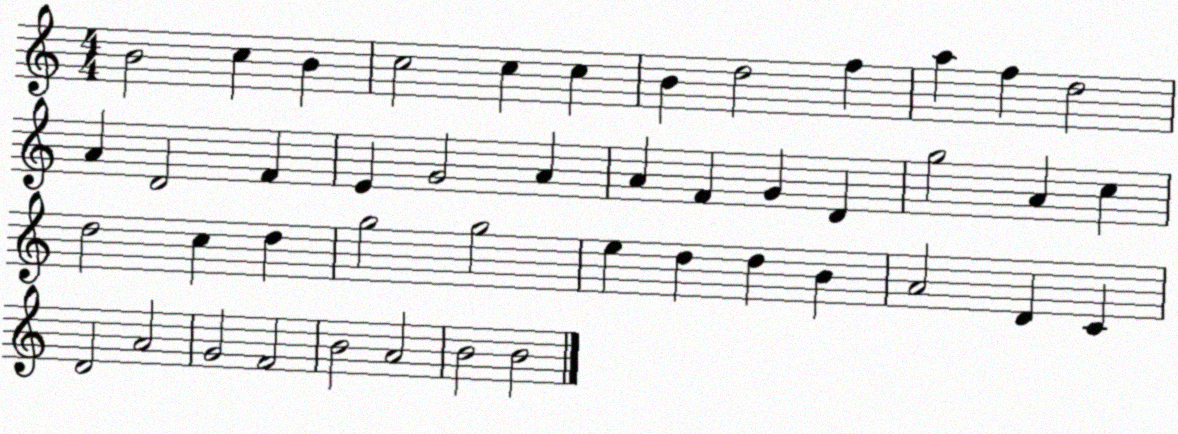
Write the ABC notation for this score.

X:1
T:
M:4/4
L:1/8
K:C
B4 c2 B2 | c4 c2 c2 | B2 d4 f2 | a2 f2 d4 |
A2 D4 F2 | E2 G4 A2 | A2 F2 G2 D2 | g4 A2 c2 |
d4 c2 d2 | g4 g4 | e2 d2 d2 B2 | A4 D2 C2 |
D4 A4 | G4 F4 | B4 A4 | B4 B4 |]